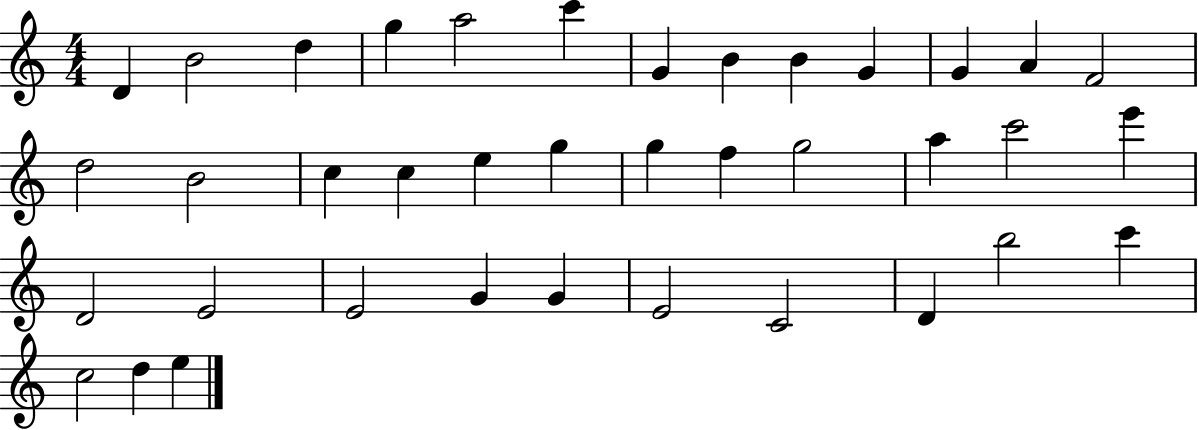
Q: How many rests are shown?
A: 0